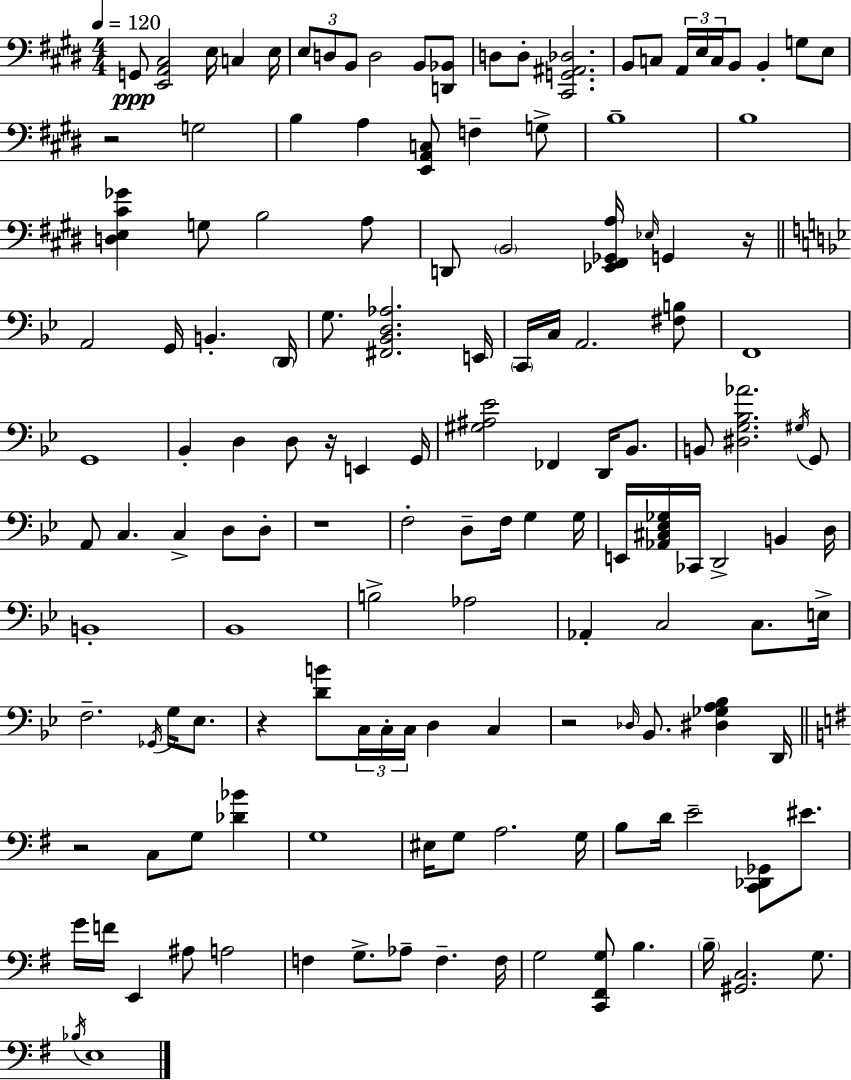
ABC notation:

X:1
T:
M:4/4
L:1/8
Q:1/4=120
K:E clef=bass
!ppp!=G,, [E,,A,,C,]4 E,/2 =C,2 E,/2 | (3E, =D, B,, =D,4 B,, [=D,,_B,,] | =D, .=D, [C,,=G,,^A,,_D,]6 | B,, =C, (3A,,/2 E,/2 =C,/2 B,, .B,,2 =G, E, |
z4 =G,4 | B,2 A,2 [E,,A,,=C,] !tenuto!=F,2 !accent!=G, | !tenuto!B,8 | B,8 |
[=D,E,C_G]2 =G, B,4 A, | =D,, B,,4 [_E,,F,,_G,,A,]/2 {_E,/2} =G,,2 z/2 ||
K:Bb clef=bass
A,,4 G,,/2 .=B,,3 D,,/2 | G,3/2 [^F,,B,,D,_A,]6 =E,,/2 | C,,/2 C,/2 A,,6 [^F,=B,] | F,,8 |
G,,8 | .B,,2 D,2 D, z/2 =E,,2 G,,/2 | [^G,^A,E]4 _F,,2 D,,/2 B,,3/2 | =B,, [^D,G,_B,_A]6 {/^G,/2} =G,, |
A,, C,3 !accent!C,2 D, .D, | z8 | .F,4 !tenuto!D, F,/2 G,2 G,/2 | =E,,/2 [_A,,^C,_E,_G,]/2 _C,,/2 !accent!D,,4 =B,,2 D,/2 |
.=B,,8 | B,,8 | !accent!=B,4 _A,4 | ._A,,2 C,4 C,3/2 !accent!=E,/2 |
!tenuto!F,6 {/_G,,/2} =G,/2 E,3/2 | z2 [D=B] (3C,/2 .C,/2 C,/2 D,2 C,2 | z4 {_D,/2} B,,3/2 [^D,_G,A,B,]2 =D,,/2 ||
K:G clef=bass
z4 C, G, [_D_B]2 | G,8 | ^E,/2 G, A,6 G,/2 | B, D/2 !tenuto!E4 [C,,_D,,_G,,] ^E3/2 |
G/2 =F/2 E,,2 ^A, =A,4 | =F,2 !accent!G,3/2 !tenuto!_A, !tenuto!=F,3 =F,/2 | G,4 [C,,F,,G,] B,3 | !tenuto!B,/2 [^G,,C,]6 =G,3/2 |
{/_B,/2} E,8 |]